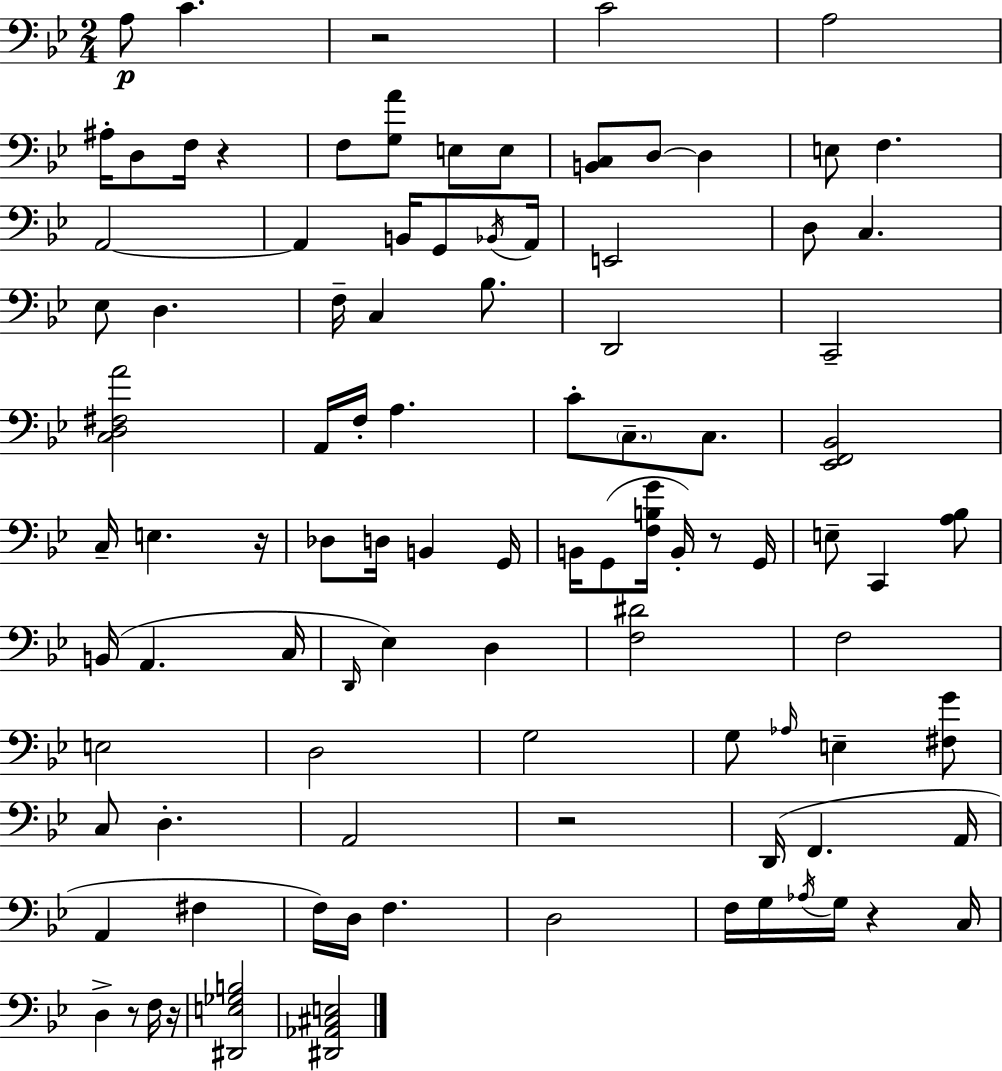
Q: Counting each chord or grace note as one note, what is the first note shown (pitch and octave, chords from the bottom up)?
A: A3